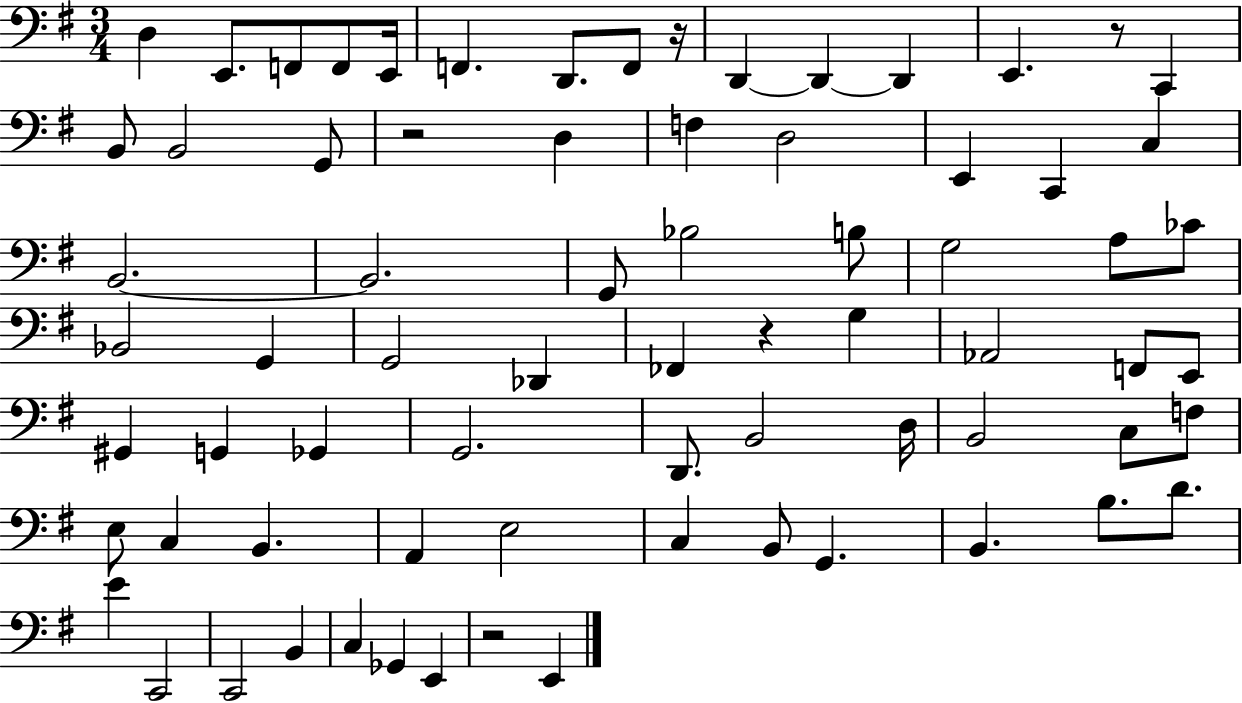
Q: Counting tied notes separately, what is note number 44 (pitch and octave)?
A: D2